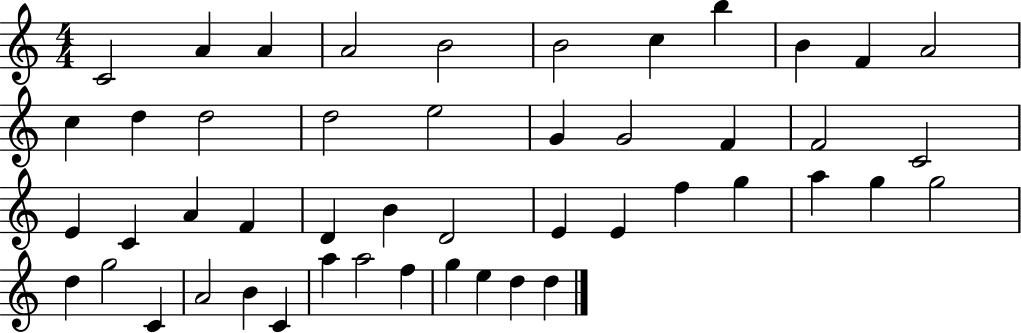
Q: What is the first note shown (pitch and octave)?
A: C4